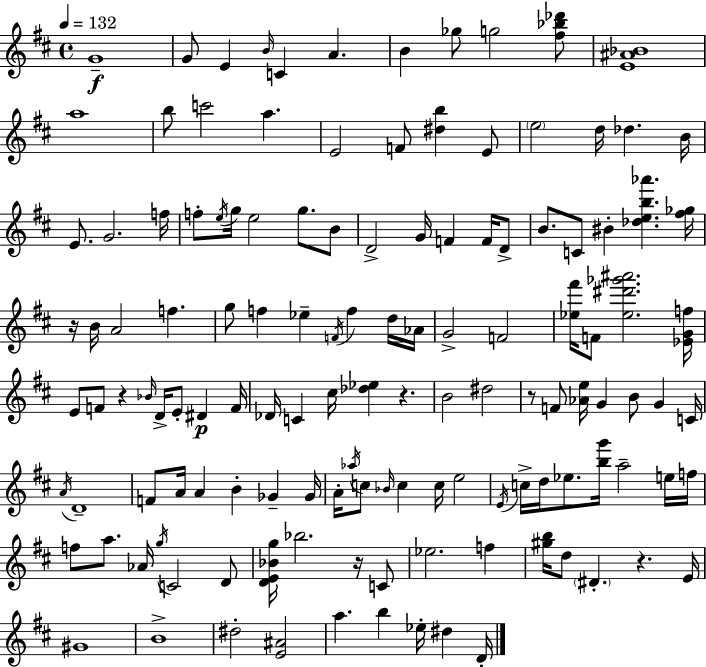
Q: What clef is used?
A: treble